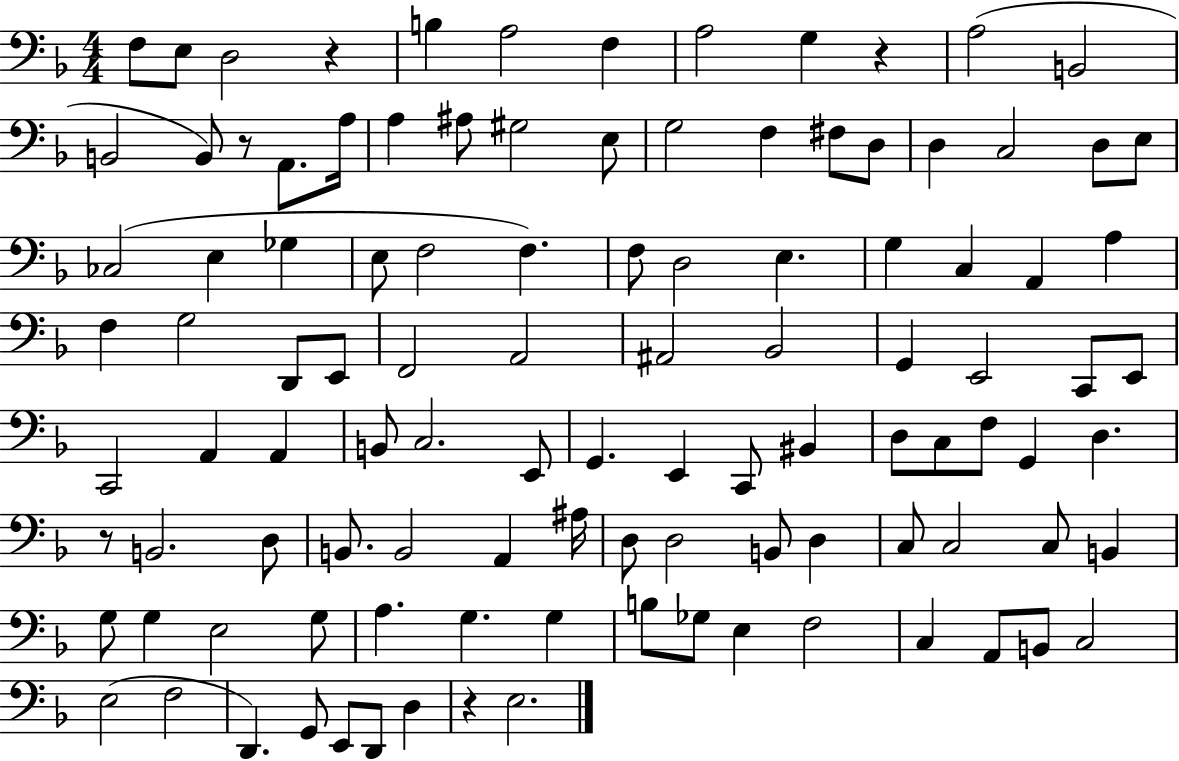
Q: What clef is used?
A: bass